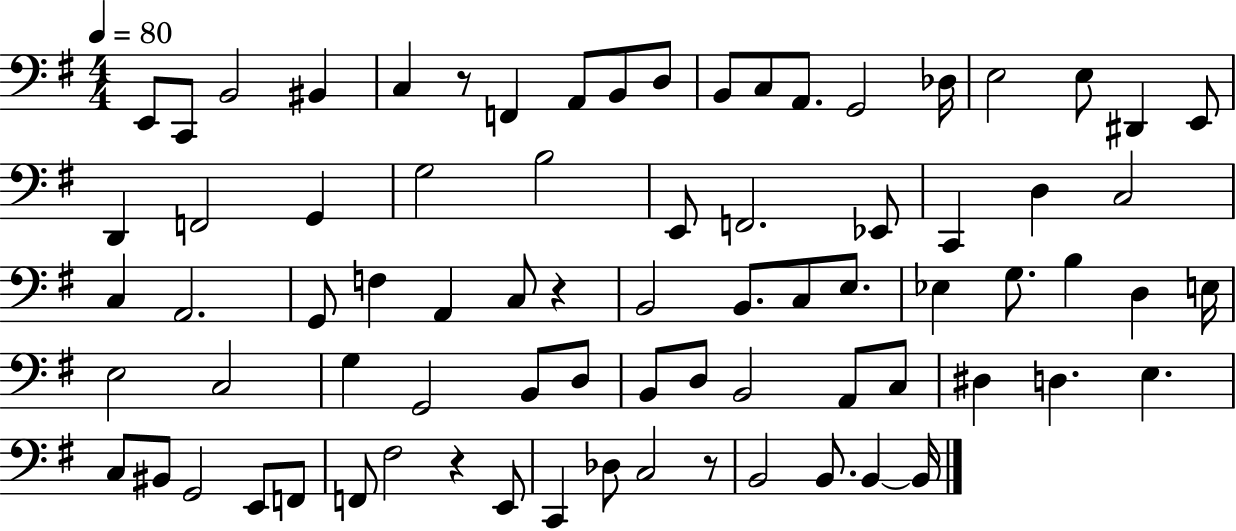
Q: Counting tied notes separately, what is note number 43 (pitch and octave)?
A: D3